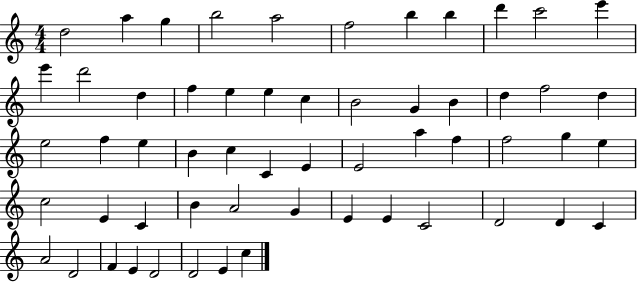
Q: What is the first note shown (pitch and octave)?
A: D5